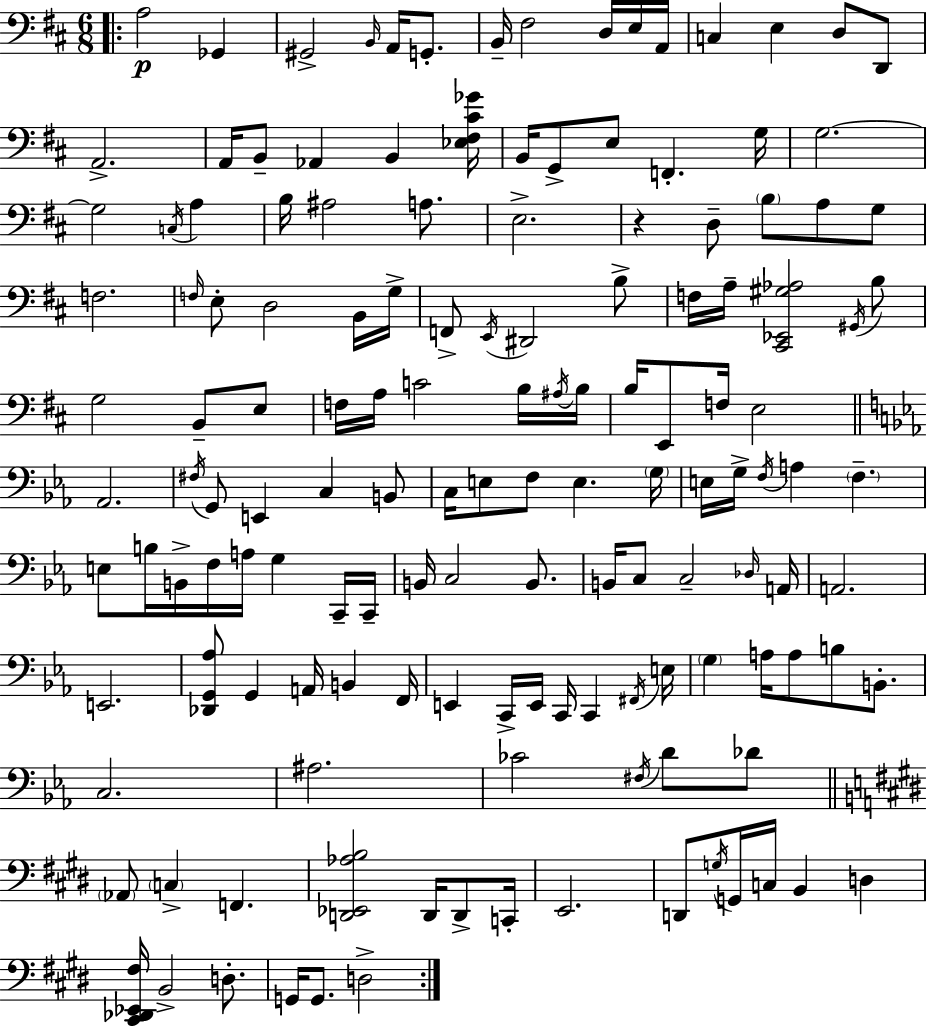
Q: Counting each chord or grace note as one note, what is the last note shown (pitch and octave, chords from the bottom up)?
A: D3